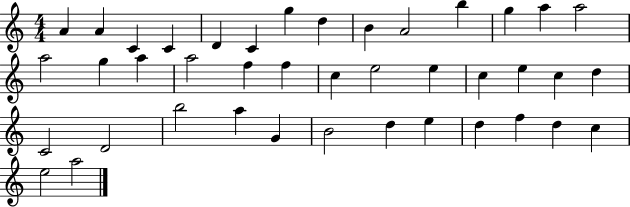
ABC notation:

X:1
T:
M:4/4
L:1/8
K:C
A2 A2 C2 C2 | D2 C2 g2 d2 | B2 A4 b2 | g2 a2 a4 |
a4 g2 a2 | a4 f2 f2 | c2 e4 e2 | c2 e2 c2 d2 |
C4 D4 | b4 a2 G2 | B4 d2 e2 | d2 f2 d2 c2 |
e4 a4 |]